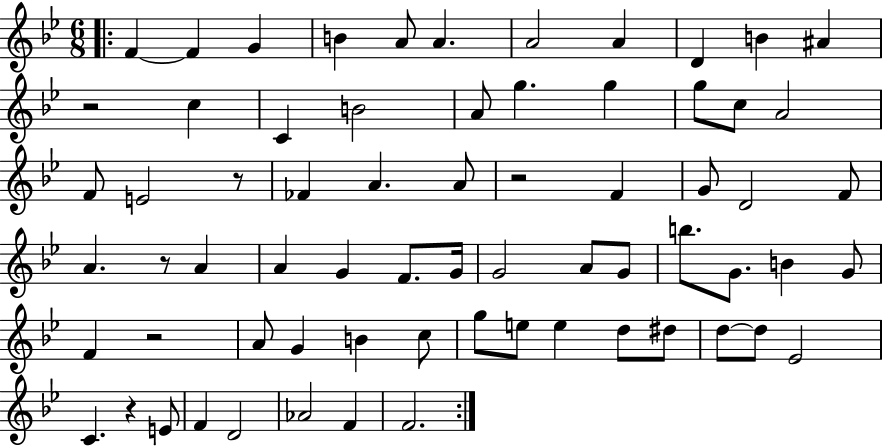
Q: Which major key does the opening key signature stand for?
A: Bb major